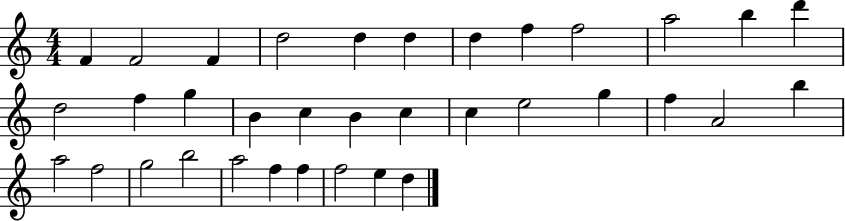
X:1
T:
M:4/4
L:1/8
K:C
F2 F4 F2 | d4 d2 d2 | d2 f2 f4 | a4 b2 d'2 |
d4 f2 g2 | B2 c2 B2 c2 | c2 e4 g2 | f2 A4 b2 |
a4 f4 | g4 b4 | a4 f2 f2 | f4 e2 d2 |]